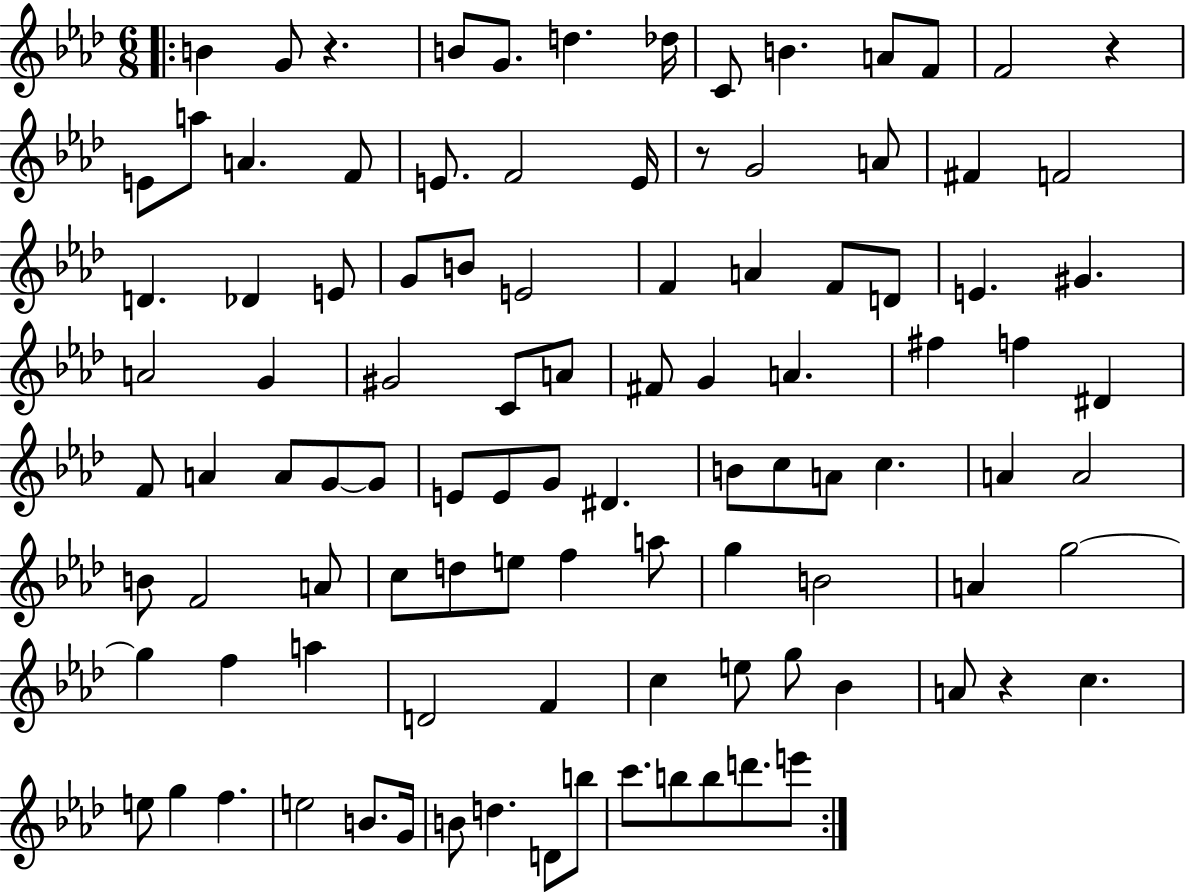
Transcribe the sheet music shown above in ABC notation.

X:1
T:
M:6/8
L:1/8
K:Ab
|: =B2 G z3 | =B G3/2 =d3 _d/2 | C =B3 =A F | F4 z2 |
=E =a =A3 F | =E3/2 F4 =E/2 | z G4 =A | ^F2 =F4 |
=D3 _D2 =E | G =B =E4 | F2 =A2 F =D | =E3 ^G3 |
=A4 G2 | ^G4 C =A | ^F G2 =A3 | ^f2 =f2 ^D2 |
F =A2 =A G- G | =E =E G ^D3 | =B c =A c3 | =A2 =A4 |
=B F4 =A | c =d =e f2 =a | g2 =B4 | =A2 g4- |
g2 f2 =a2 | =D4 F2 | c2 =e g B2 | =A z2 c3 |
=e g2 f3 | =e4 =B3/2 G/2 | =B =d3 =D =b | c'3/2 =b =b =d'3/2 =e' :|